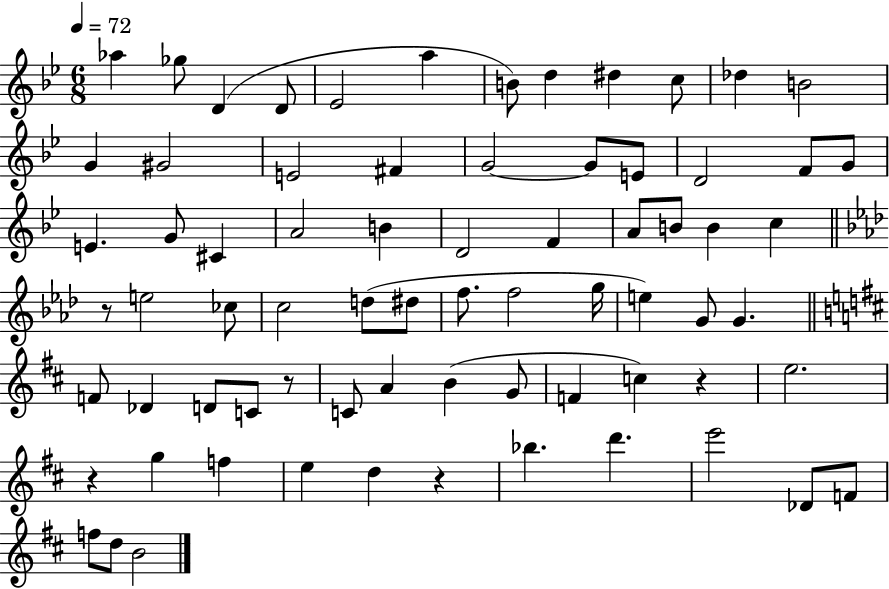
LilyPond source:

{
  \clef treble
  \numericTimeSignature
  \time 6/8
  \key bes \major
  \tempo 4 = 72
  aes''4 ges''8 d'4( d'8 | ees'2 a''4 | b'8) d''4 dis''4 c''8 | des''4 b'2 | \break g'4 gis'2 | e'2 fis'4 | g'2~ g'8 e'8 | d'2 f'8 g'8 | \break e'4. g'8 cis'4 | a'2 b'4 | d'2 f'4 | a'8 b'8 b'4 c''4 | \break \bar "||" \break \key f \minor r8 e''2 ces''8 | c''2 d''8( dis''8 | f''8. f''2 g''16 | e''4) g'8 g'4. | \break \bar "||" \break \key b \minor f'8 des'4 d'8 c'8 r8 | c'8 a'4 b'4( g'8 | f'4 c''4) r4 | e''2. | \break r4 g''4 f''4 | e''4 d''4 r4 | bes''4. d'''4. | e'''2 des'8 f'8 | \break f''8 d''8 b'2 | \bar "|."
}